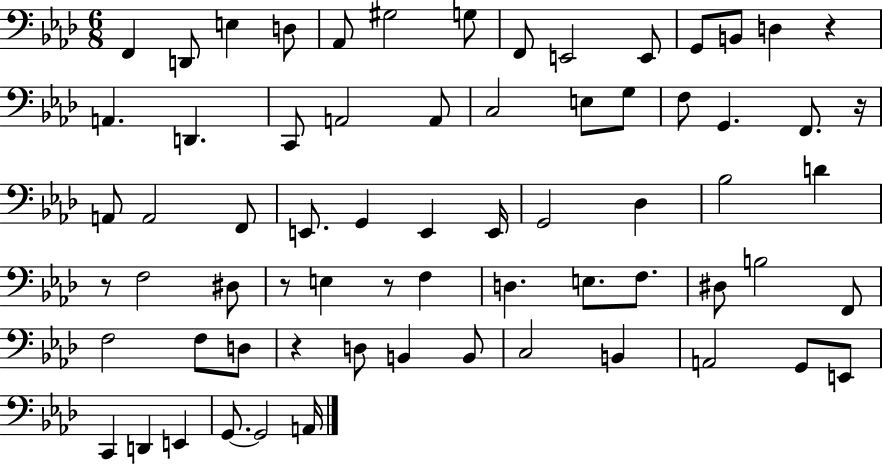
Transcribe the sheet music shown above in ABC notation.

X:1
T:
M:6/8
L:1/8
K:Ab clef=bass
F,,2 =D,, =E,2 =D, | A,, ^G,4 =G, | F,, =E,,4 =E,, | G,, =B,, =D,2 z2 |
=A,,3 =D,,3 | C,, =A,,4 =A,, | C,4 =E, G, | F, G,,3 F,,3/2 z/2 |
=A,, =A,,4 F,, | =E,,3/2 G,,2 =E,,2 =E,,/2 | G,,4 D,2 | B,4 =D2 |
z F,4 ^D, | z =E,2 z F,2 | =D,3 =E,3/2 F,3/2 | ^D, =B,4 F,, |
F,4 F, =D, | z2 =D, =B,,2 =B,, | C,4 =B,,2 | =A,,4 G,, =E,, |
C,,2 =D,,2 =E,,2 | G,,3/2- G,,4 =A,,/2 |]